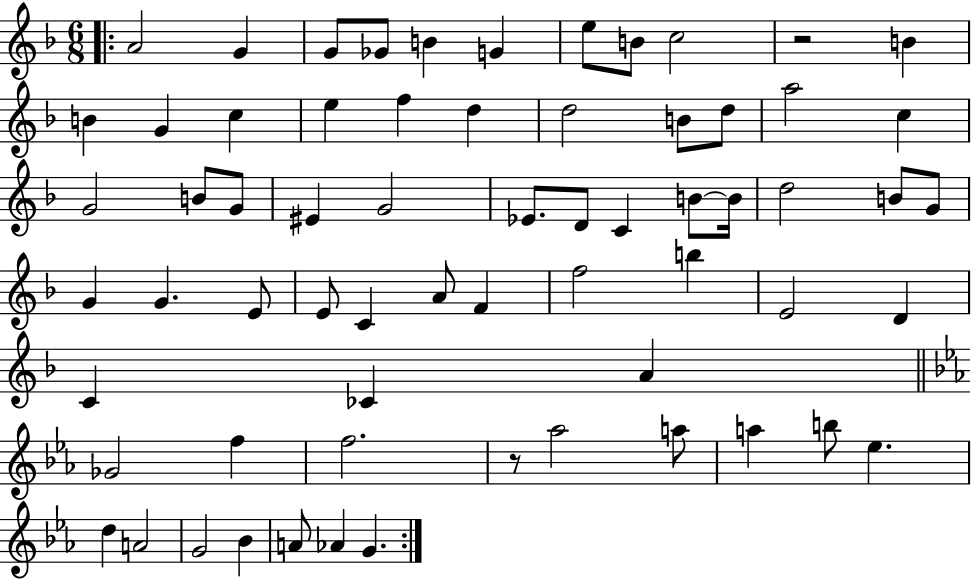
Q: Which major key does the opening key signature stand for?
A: F major